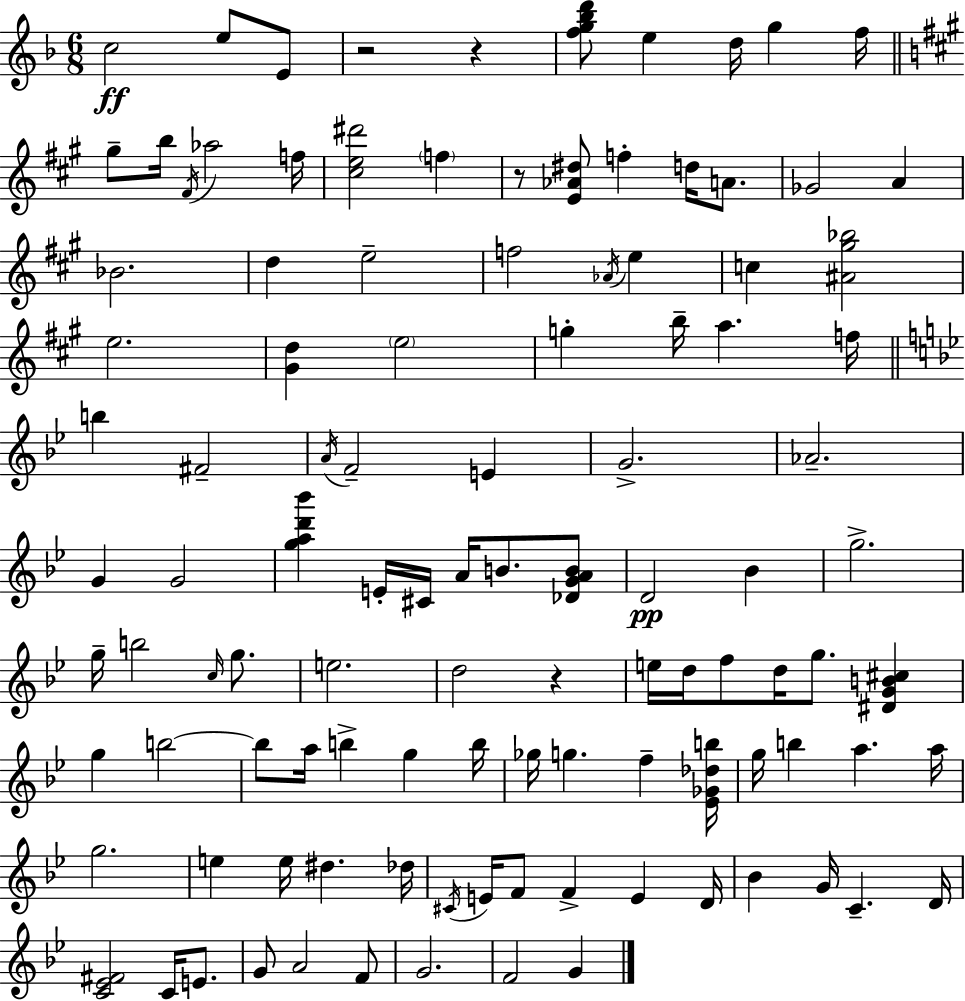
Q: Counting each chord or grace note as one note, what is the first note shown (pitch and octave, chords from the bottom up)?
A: C5